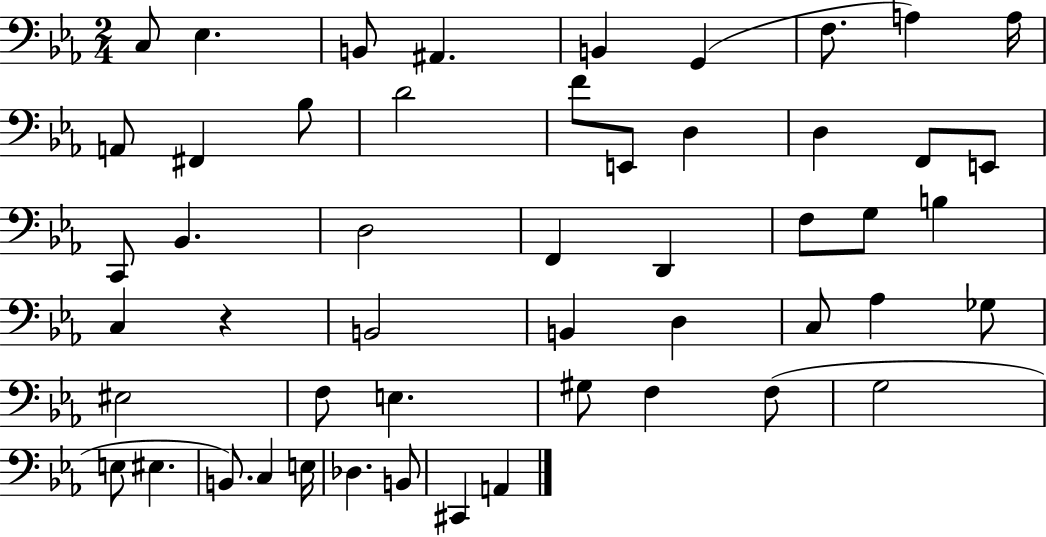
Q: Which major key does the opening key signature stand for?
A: Eb major